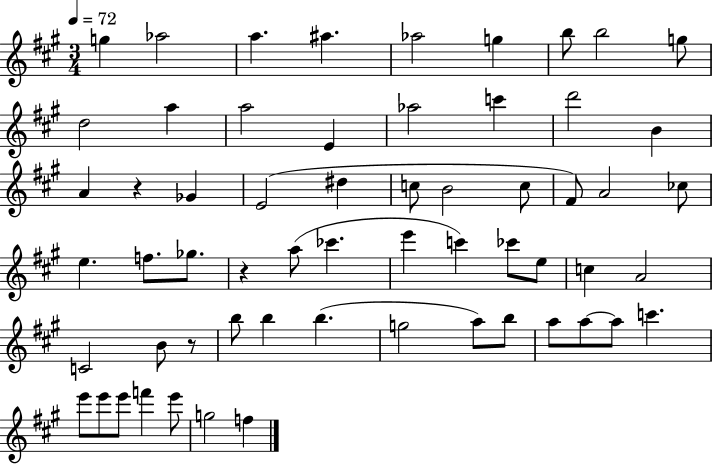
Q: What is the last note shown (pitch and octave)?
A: F5